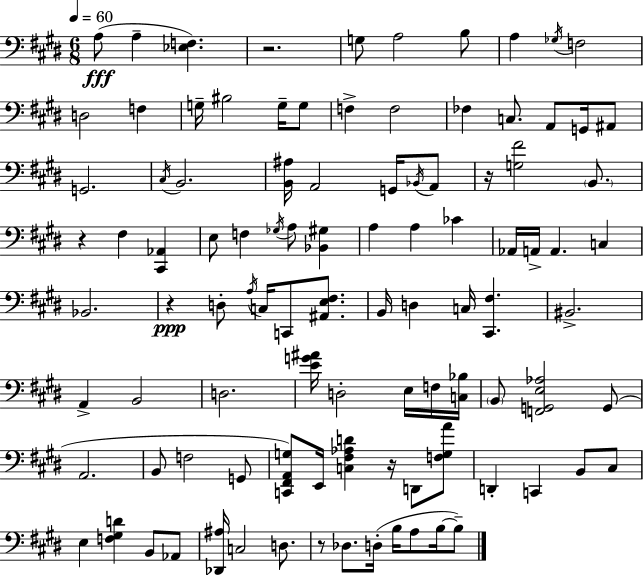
A3/e A3/q [Eb3,F3]/q. R/h. G3/e A3/h B3/e A3/q {Gb3/s} F3/h D3/h F3/q G3/s B#3/h G3/s G3/e F3/q F3/h Fb3/q C3/e. A2/e G2/s A#2/e G2/h. {C#3/s} B2/h. [B2,A#3]/s A2/h G2/s {Bb2/s} A2/e R/s [G3,F#4]/h B2/e. R/q F#3/q [C#2,Ab2]/q E3/e F3/q {Gb3/s} A3/e [Bb2,G#3]/q A3/q A3/q Cb4/q Ab2/s A2/s A2/q. C3/q Bb2/h. R/q D3/e {A3/s} C3/s C2/e [A#2,E3,F#3]/e. B2/s D3/q C3/s [C#2,F#3]/q. B#2/h. A2/q B2/h D3/h. [E4,G4,A#4]/s D3/h E3/s F3/s [C3,Bb3]/s B2/e [F2,G2,E3,Ab3]/h G2/e A2/h. B2/e F3/h G2/e [C2,F#2,A2,G3]/e E2/s [C3,F#3,Ab3,D4]/q R/s D2/e [F3,G3,A4]/e D2/q C2/q B2/e C#3/e E3/q [F3,G#3,D4]/q B2/e Ab2/e [Db2,A#3]/s C3/h D3/e. R/e Db3/e. D3/s B3/s A3/e B3/s B3/e